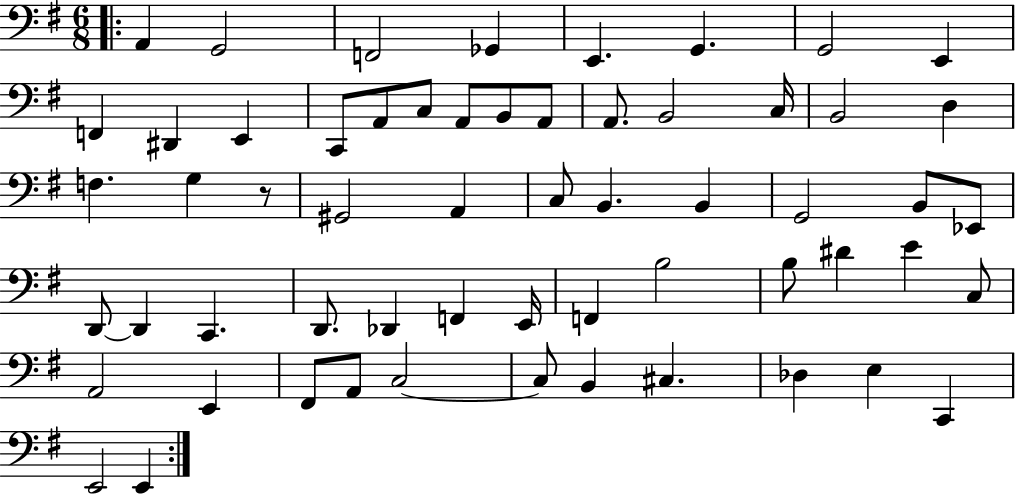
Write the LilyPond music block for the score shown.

{
  \clef bass
  \numericTimeSignature
  \time 6/8
  \key g \major
  \repeat volta 2 { \bar ".|:" a,4 g,2 | f,2 ges,4 | e,4. g,4. | g,2 e,4 | \break f,4 dis,4 e,4 | c,8 a,8 c8 a,8 b,8 a,8 | a,8. b,2 c16 | b,2 d4 | \break f4. g4 r8 | gis,2 a,4 | c8 b,4. b,4 | g,2 b,8 ees,8 | \break d,8~ d,4 c,4. | d,8. des,4 f,4 e,16 | f,4 b2 | b8 dis'4 e'4 c8 | \break a,2 e,4 | fis,8 a,8 c2~ | c8 b,4 cis4. | des4 e4 c,4 | \break e,2 e,4 | }
}